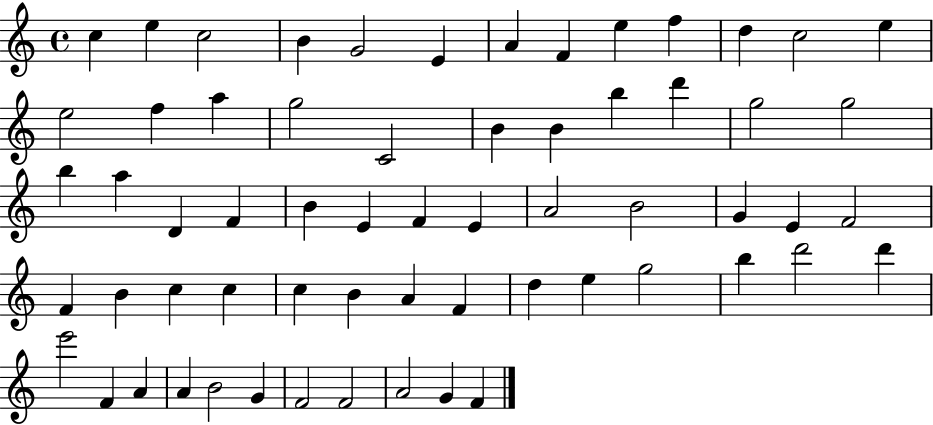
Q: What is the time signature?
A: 4/4